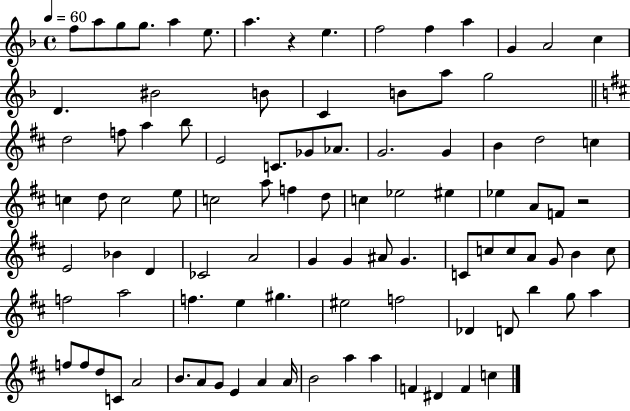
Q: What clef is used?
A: treble